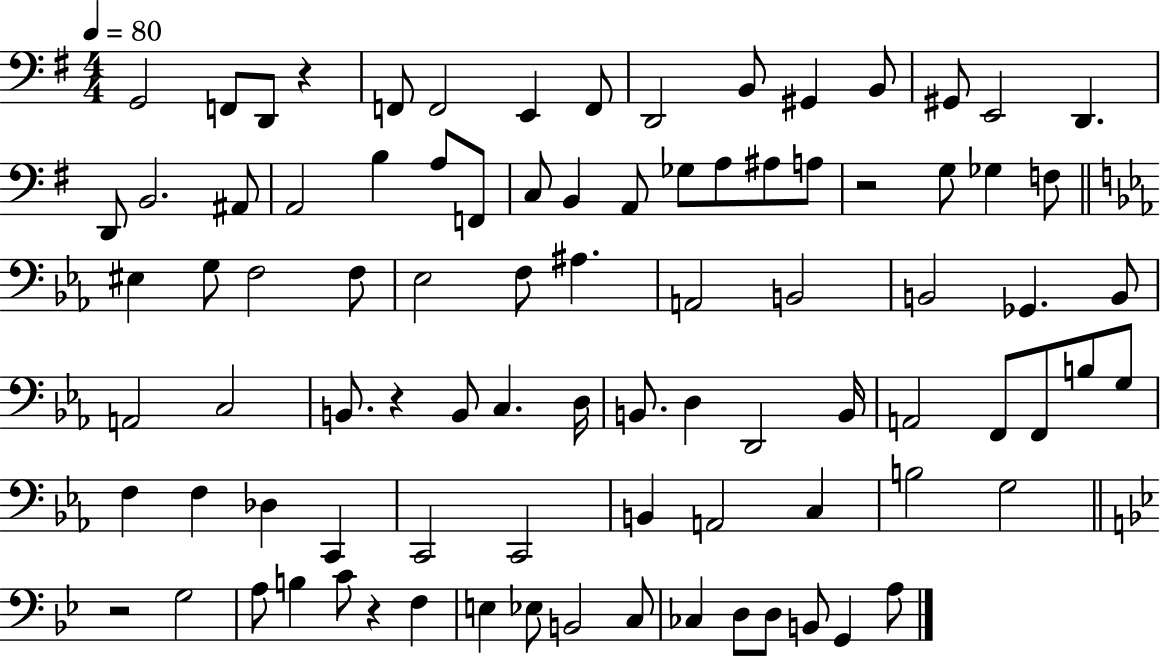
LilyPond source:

{
  \clef bass
  \numericTimeSignature
  \time 4/4
  \key g \major
  \tempo 4 = 80
  g,2 f,8 d,8 r4 | f,8 f,2 e,4 f,8 | d,2 b,8 gis,4 b,8 | gis,8 e,2 d,4. | \break d,8 b,2. ais,8 | a,2 b4 a8 f,8 | c8 b,4 a,8 ges8 a8 ais8 a8 | r2 g8 ges4 f8 | \break \bar "||" \break \key ees \major eis4 g8 f2 f8 | ees2 f8 ais4. | a,2 b,2 | b,2 ges,4. b,8 | \break a,2 c2 | b,8. r4 b,8 c4. d16 | b,8. d4 d,2 b,16 | a,2 f,8 f,8 b8 g8 | \break f4 f4 des4 c,4 | c,2 c,2 | b,4 a,2 c4 | b2 g2 | \break \bar "||" \break \key bes \major r2 g2 | a8 b4 c'8 r4 f4 | e4 ees8 b,2 c8 | ces4 d8 d8 b,8 g,4 a8 | \break \bar "|."
}